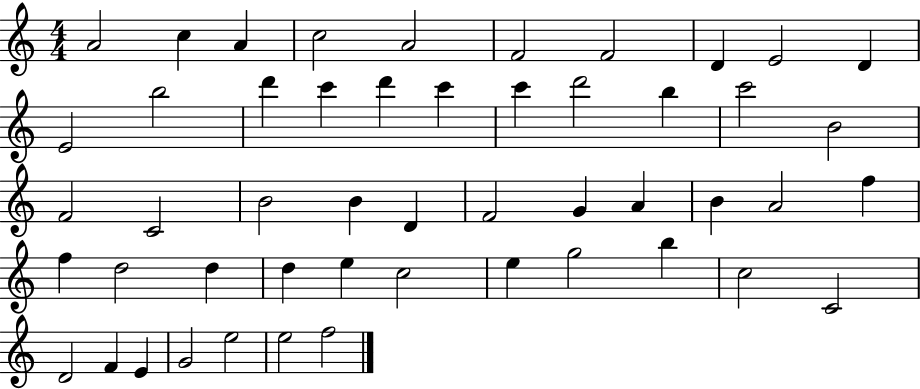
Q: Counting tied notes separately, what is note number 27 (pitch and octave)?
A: F4